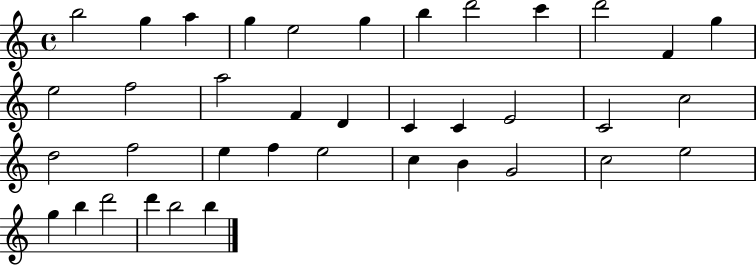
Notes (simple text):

B5/h G5/q A5/q G5/q E5/h G5/q B5/q D6/h C6/q D6/h F4/q G5/q E5/h F5/h A5/h F4/q D4/q C4/q C4/q E4/h C4/h C5/h D5/h F5/h E5/q F5/q E5/h C5/q B4/q G4/h C5/h E5/h G5/q B5/q D6/h D6/q B5/h B5/q